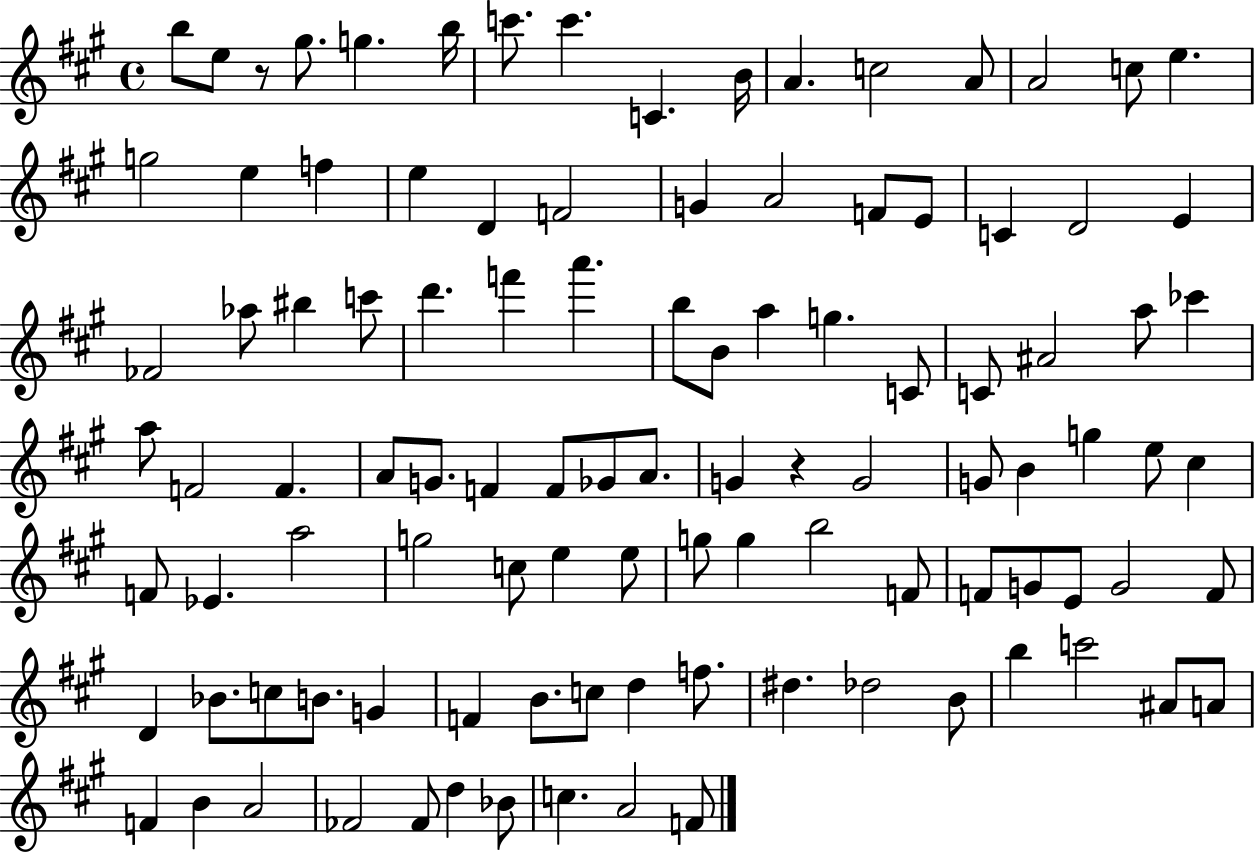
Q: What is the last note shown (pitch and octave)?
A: F4